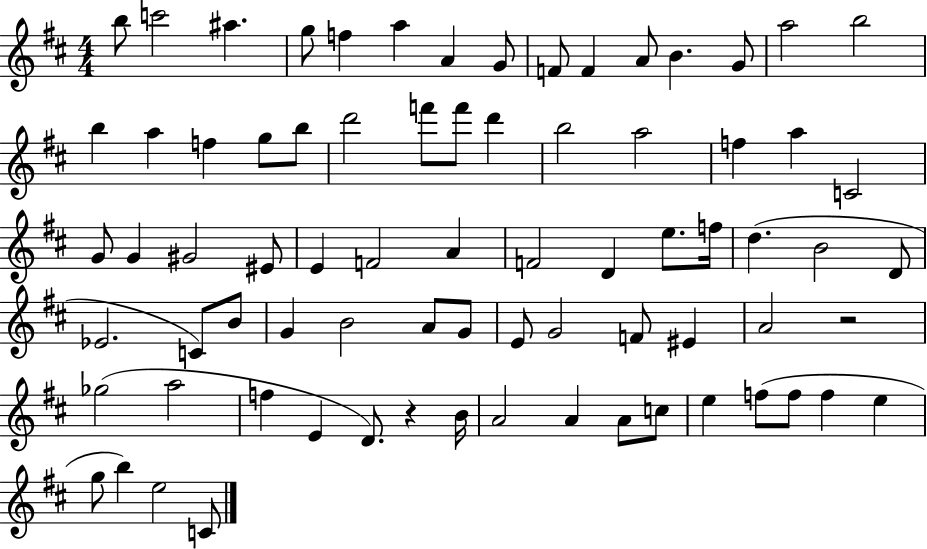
{
  \clef treble
  \numericTimeSignature
  \time 4/4
  \key d \major
  b''8 c'''2 ais''4. | g''8 f''4 a''4 a'4 g'8 | f'8 f'4 a'8 b'4. g'8 | a''2 b''2 | \break b''4 a''4 f''4 g''8 b''8 | d'''2 f'''8 f'''8 d'''4 | b''2 a''2 | f''4 a''4 c'2 | \break g'8 g'4 gis'2 eis'8 | e'4 f'2 a'4 | f'2 d'4 e''8. f''16 | d''4.( b'2 d'8 | \break ees'2. c'8) b'8 | g'4 b'2 a'8 g'8 | e'8 g'2 f'8 eis'4 | a'2 r2 | \break ges''2( a''2 | f''4 e'4 d'8.) r4 b'16 | a'2 a'4 a'8 c''8 | e''4 f''8( f''8 f''4 e''4 | \break g''8 b''4) e''2 c'8 | \bar "|."
}